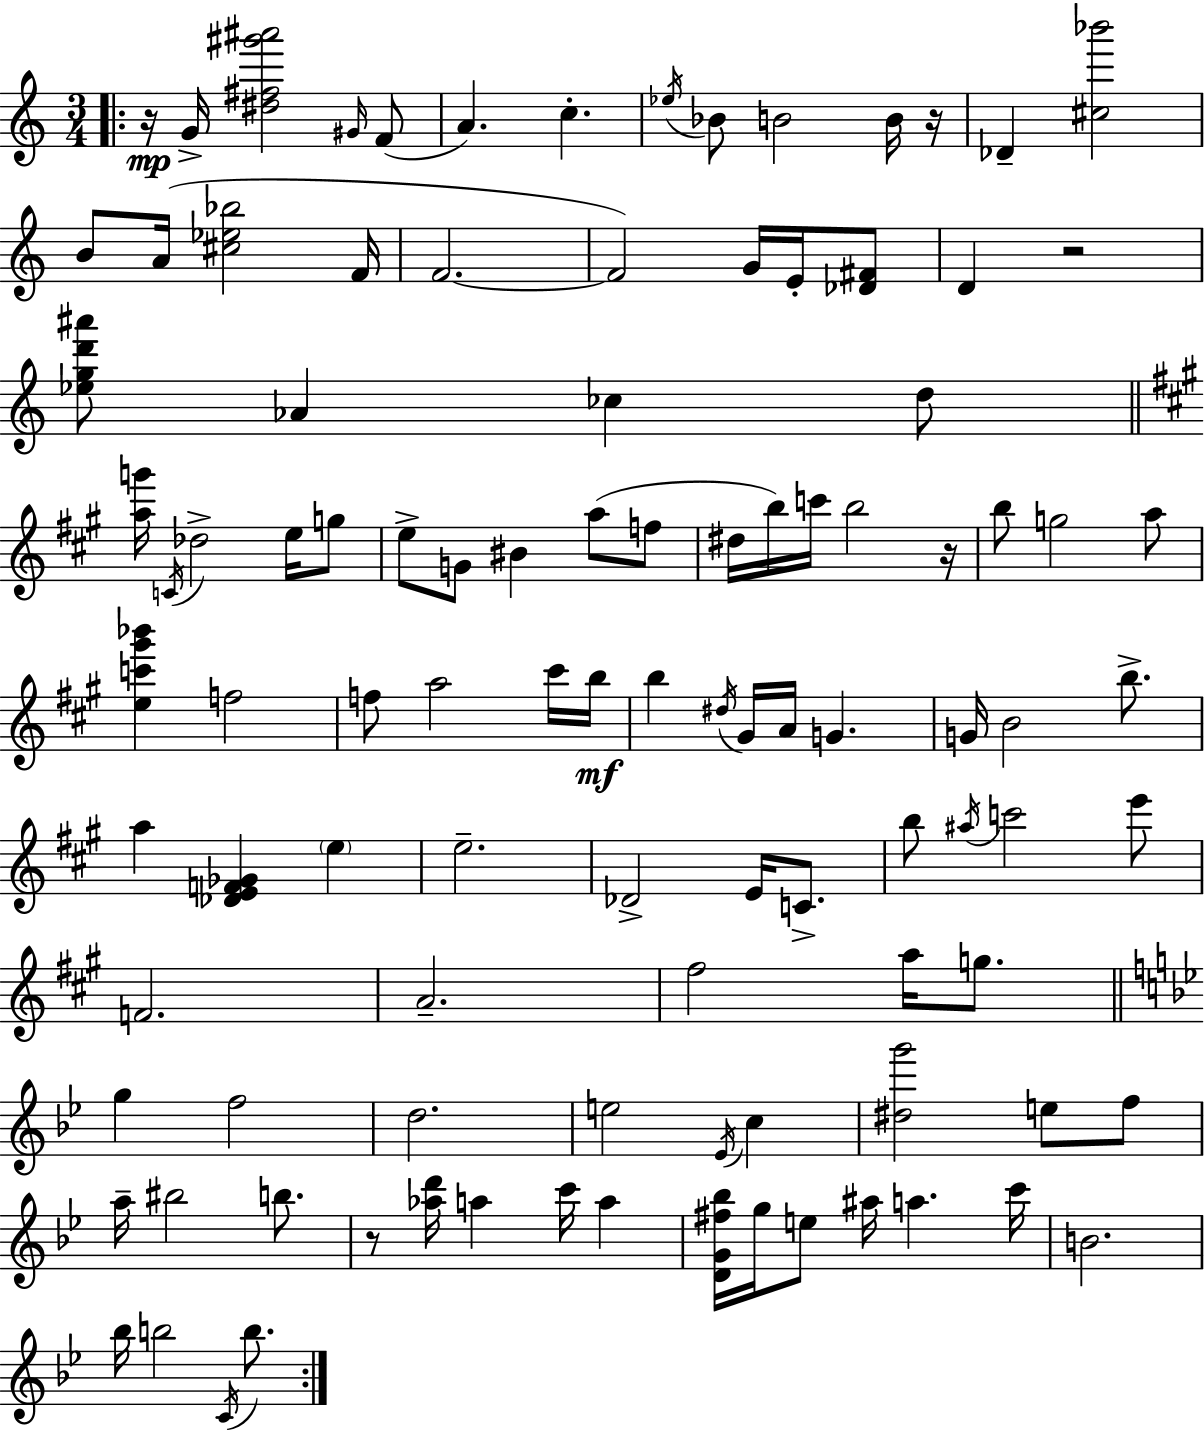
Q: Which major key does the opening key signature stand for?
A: C major